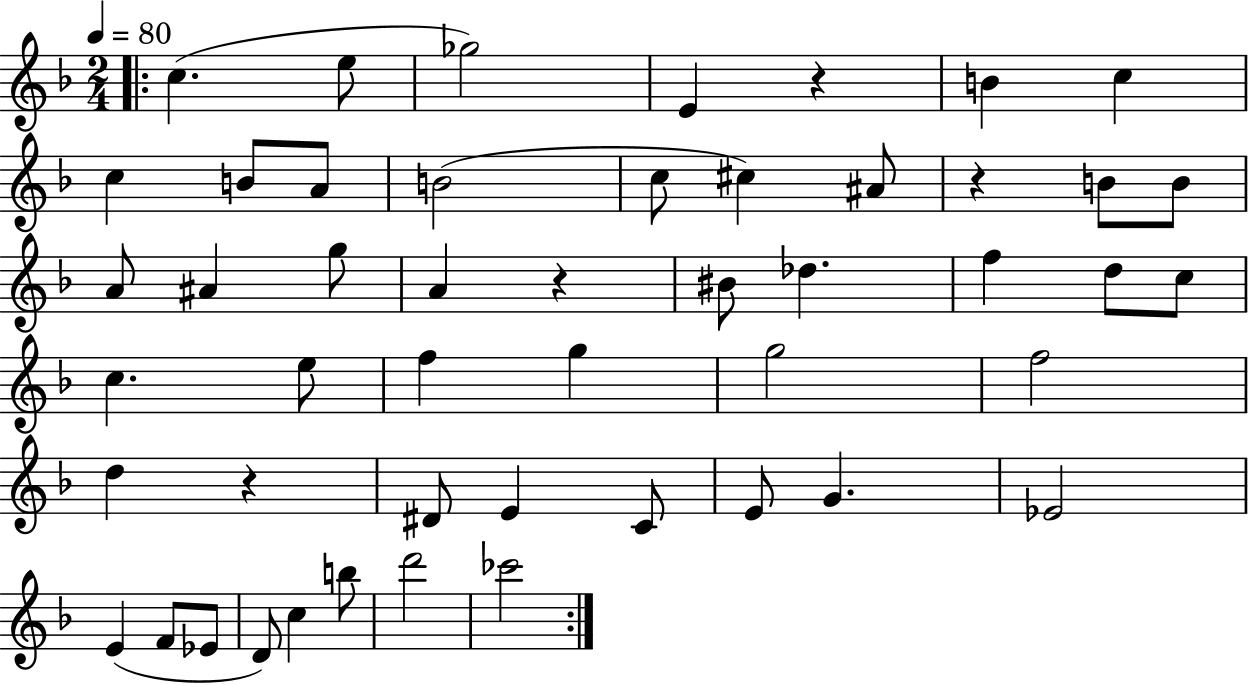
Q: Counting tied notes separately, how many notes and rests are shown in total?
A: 49